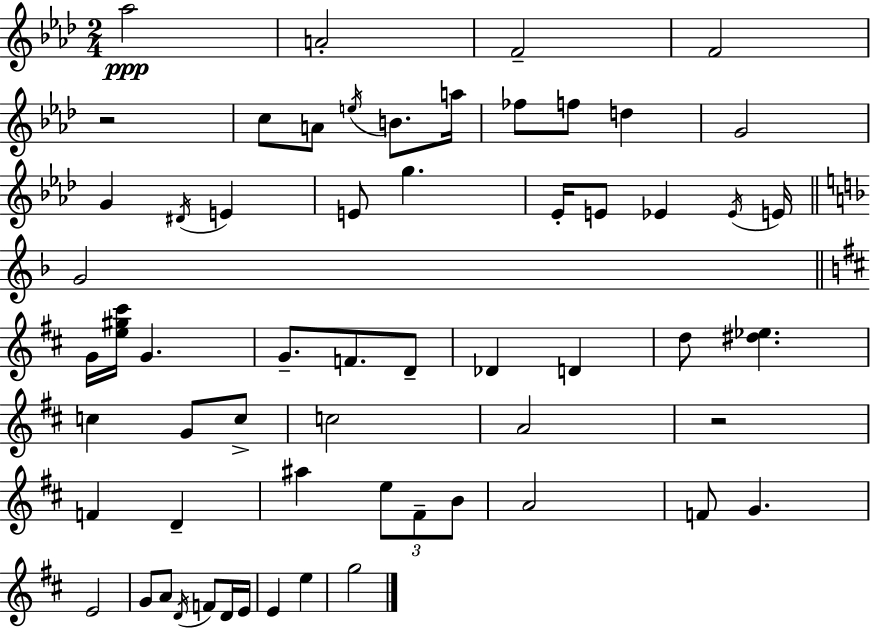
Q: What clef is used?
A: treble